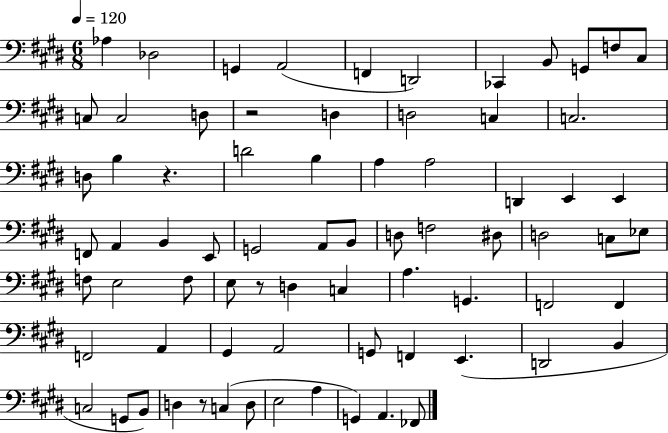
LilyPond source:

{
  \clef bass
  \numericTimeSignature
  \time 6/8
  \key e \major
  \tempo 4 = 120
  aes4 des2 | g,4 a,2( | f,4 d,2) | ces,4 b,8 g,8 f8 cis8 | \break c8 c2 d8 | r2 d4 | d2 c4 | c2. | \break d8 b4 r4. | d'2 b4 | a4 a2 | d,4 e,4 e,4 | \break f,8 a,4 b,4 e,8 | g,2 a,8 b,8 | d8 f2 dis8 | d2 c8 ees8 | \break f8 e2 f8 | e8 r8 d4 c4 | a4. g,4. | f,2 f,4 | \break f,2 a,4 | gis,4 a,2 | g,8 f,4 e,4.( | d,2 b,4 | \break c2 g,8 b,8) | d4 r8 c4( d8 | e2 a4 | g,4) a,4. fes,8 | \break \bar "|."
}